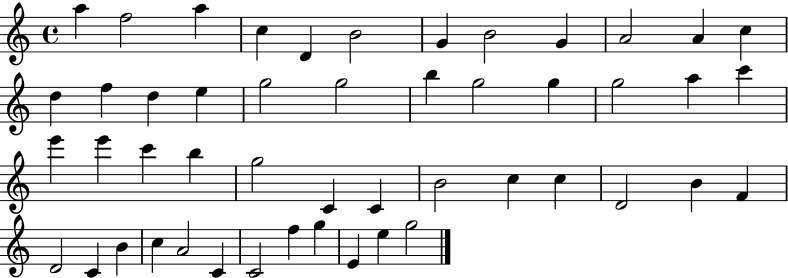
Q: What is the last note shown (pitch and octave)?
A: G5